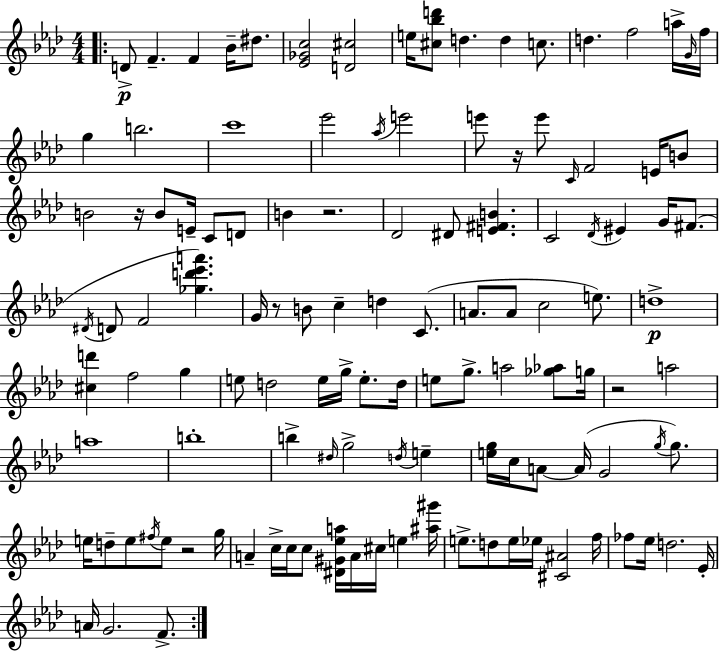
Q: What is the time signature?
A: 4/4